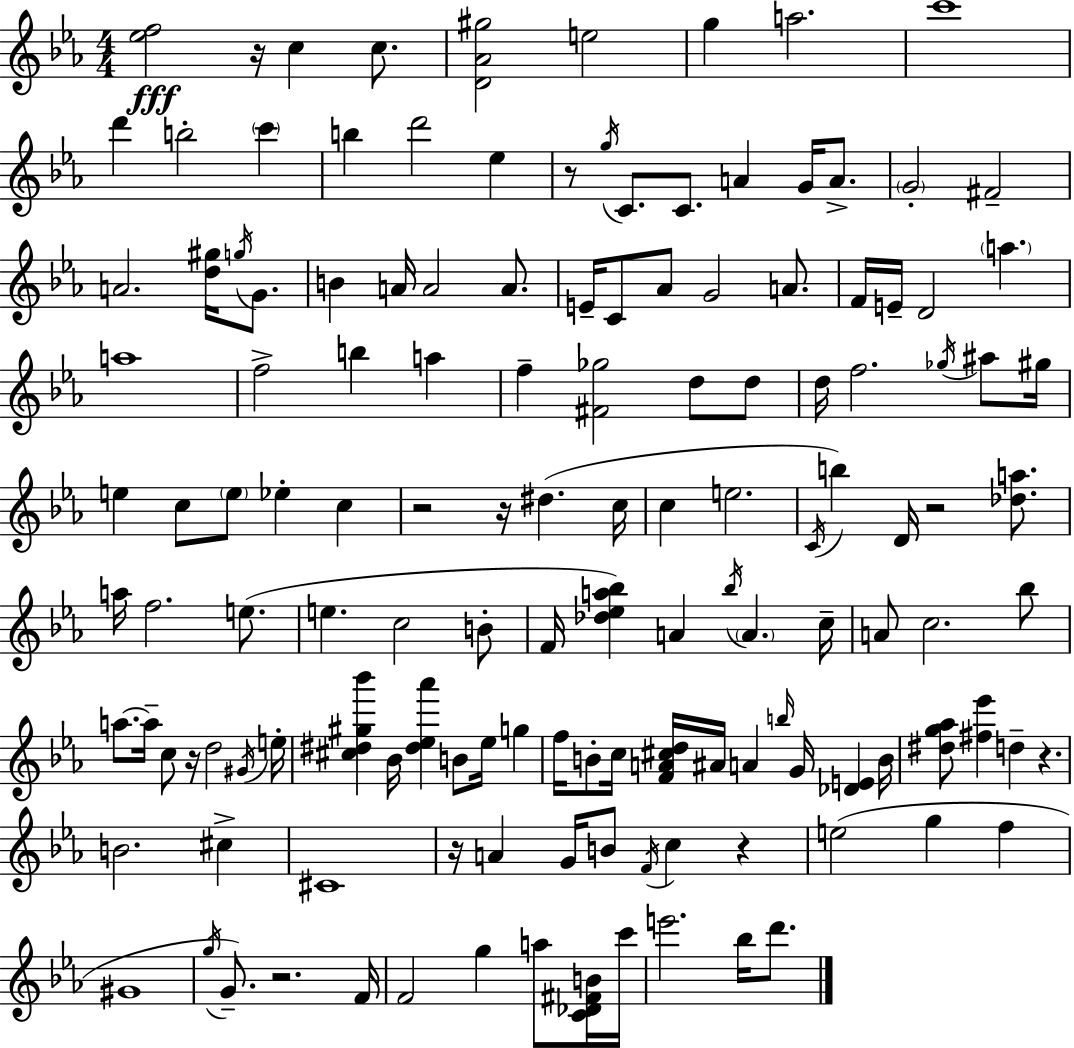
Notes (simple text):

[Eb5,F5]/h R/s C5/q C5/e. [D4,Ab4,G#5]/h E5/h G5/q A5/h. C6/w D6/q B5/h C6/q B5/q D6/h Eb5/q R/e {G5/s} C4/e. C4/e. A4/q G4/s A4/e. G4/h F#4/h A4/h. [D5,G#5]/s {G5/s} G4/e. B4/q A4/s A4/h A4/e. E4/s C4/e Ab4/e G4/h A4/e. F4/s E4/s D4/h A5/q. A5/w F5/h B5/q A5/q F5/q [F#4,Gb5]/h D5/e D5/e D5/s F5/h. {Gb5/s} A#5/e G#5/s E5/q C5/e E5/e Eb5/q C5/q R/h R/s D#5/q. C5/s C5/q E5/h. {C4/s} B5/q D4/s R/h [Db5,A5]/e. A5/s F5/h. E5/e. E5/q. C5/h B4/e F4/s [Db5,Eb5,A5,Bb5]/q A4/q {Bb5/s} A4/q. C5/s A4/e C5/h. Bb5/e A5/e. A5/s C5/e R/s D5/h {G#4/s} E5/s [C#5,D#5,G#5,Bb6]/q Bb4/s [D#5,Eb5,Ab6]/q B4/e Eb5/s G5/q F5/s B4/e C5/s [F4,A4,C#5,D5]/s A#4/s A4/q {B5/s} G4/s [Db4,E4]/q B4/s [D#5,G5,Ab5]/e [F#5,Eb6]/q D5/q R/q. B4/h. C#5/q C#4/w R/s A4/q G4/s B4/e {F4/s} C5/q R/q E5/h G5/q F5/q G#4/w {G5/s} G4/e. R/h. F4/s F4/h G5/q A5/e [C4,Db4,F#4,B4]/s C6/s E6/h. Bb5/s D6/e.